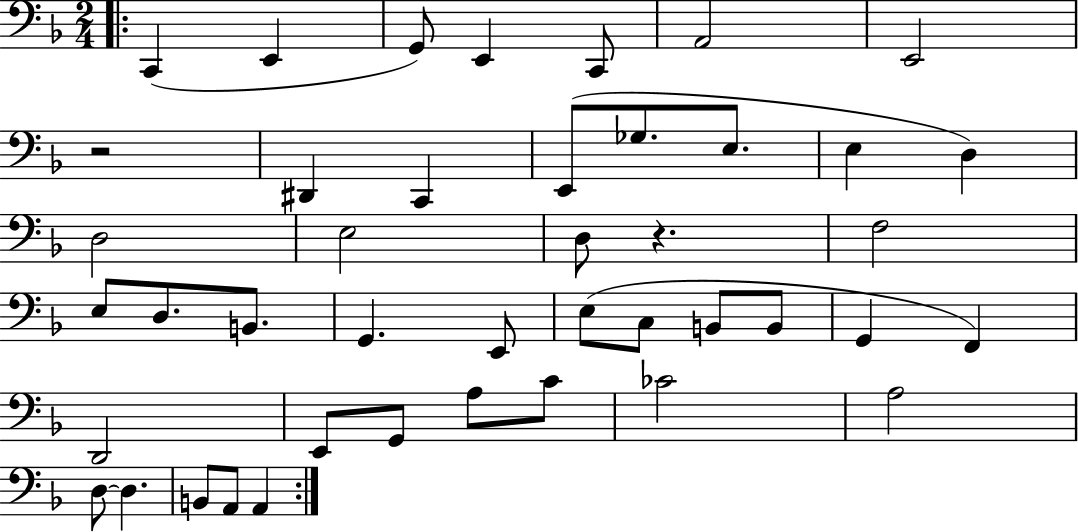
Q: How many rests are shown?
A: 2